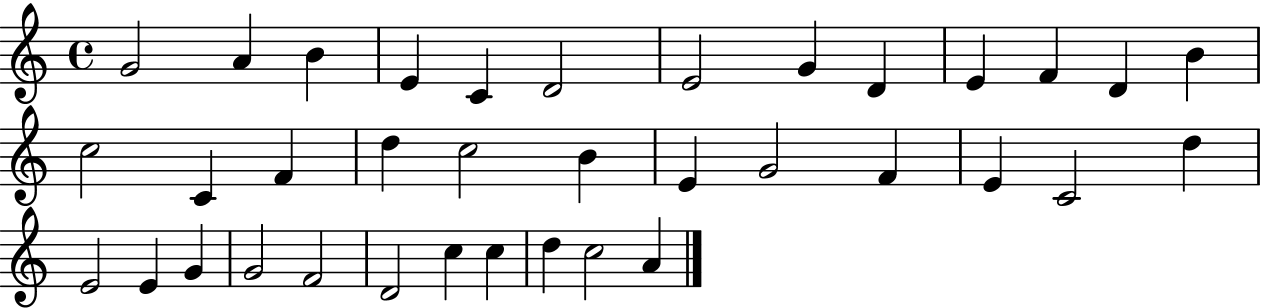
X:1
T:
M:C
L:1/8
K:C
G4 A2 B2 | E2 C2 D4 | E4 G2 D2 | E2 F2 D2 B2 |
c4 C2 F2 | d2 c4 B2 | E2 G4 F2 | E2 C4 d2 |
E4 E2 G2 | G4 F4 | D4 c2 c2 | d2 c4 A2 |]